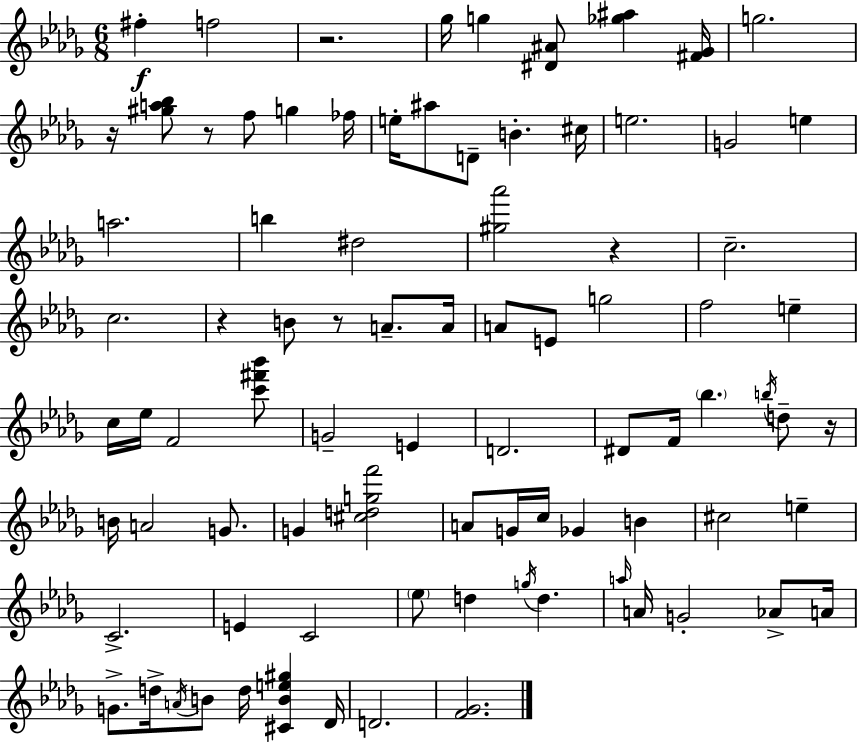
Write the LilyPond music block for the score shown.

{
  \clef treble
  \numericTimeSignature
  \time 6/8
  \key bes \minor
  fis''4-.\f f''2 | r2. | ges''16 g''4 <dis' ais'>8 <ges'' ais''>4 <fis' ges'>16 | g''2. | \break r16 <gis'' a'' bes''>8 r8 f''8 g''4 fes''16 | e''16-. ais''8 d'8-- b'4.-. cis''16 | e''2. | g'2 e''4 | \break a''2. | b''4 dis''2 | <gis'' aes'''>2 r4 | c''2.-- | \break c''2. | r4 b'8 r8 a'8.-- a'16 | a'8 e'8 g''2 | f''2 e''4-- | \break c''16 ees''16 f'2 <c''' fis''' bes'''>8 | g'2-- e'4 | d'2. | dis'8 f'16 \parenthesize bes''4. \acciaccatura { b''16 } d''8-- r16 | \break b'16 a'2 g'8. | g'4 <cis'' d'' g'' f'''>2 | a'8 g'16 c''16 ges'4 b'4 | cis''2 e''4-- | \break c'2.-> | e'4 c'2 | \parenthesize ees''8 d''4 \acciaccatura { g''16 } d''4. | \grace { a''16 } a'16 g'2-. aes'8-> a'16 | \break g'8.-> d''16-> \acciaccatura { a'16 } b'8 d''16 <cis' b' e'' gis''>4 des'16 | d'2. | <f' ges'>2. | \bar "|."
}